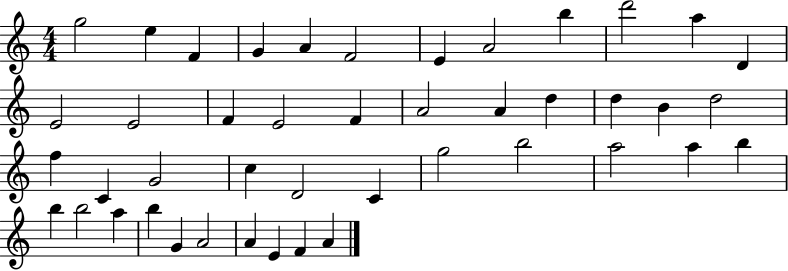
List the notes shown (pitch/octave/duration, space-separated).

G5/h E5/q F4/q G4/q A4/q F4/h E4/q A4/h B5/q D6/h A5/q D4/q E4/h E4/h F4/q E4/h F4/q A4/h A4/q D5/q D5/q B4/q D5/h F5/q C4/q G4/h C5/q D4/h C4/q G5/h B5/h A5/h A5/q B5/q B5/q B5/h A5/q B5/q G4/q A4/h A4/q E4/q F4/q A4/q